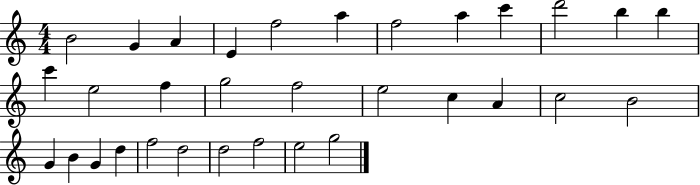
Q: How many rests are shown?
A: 0